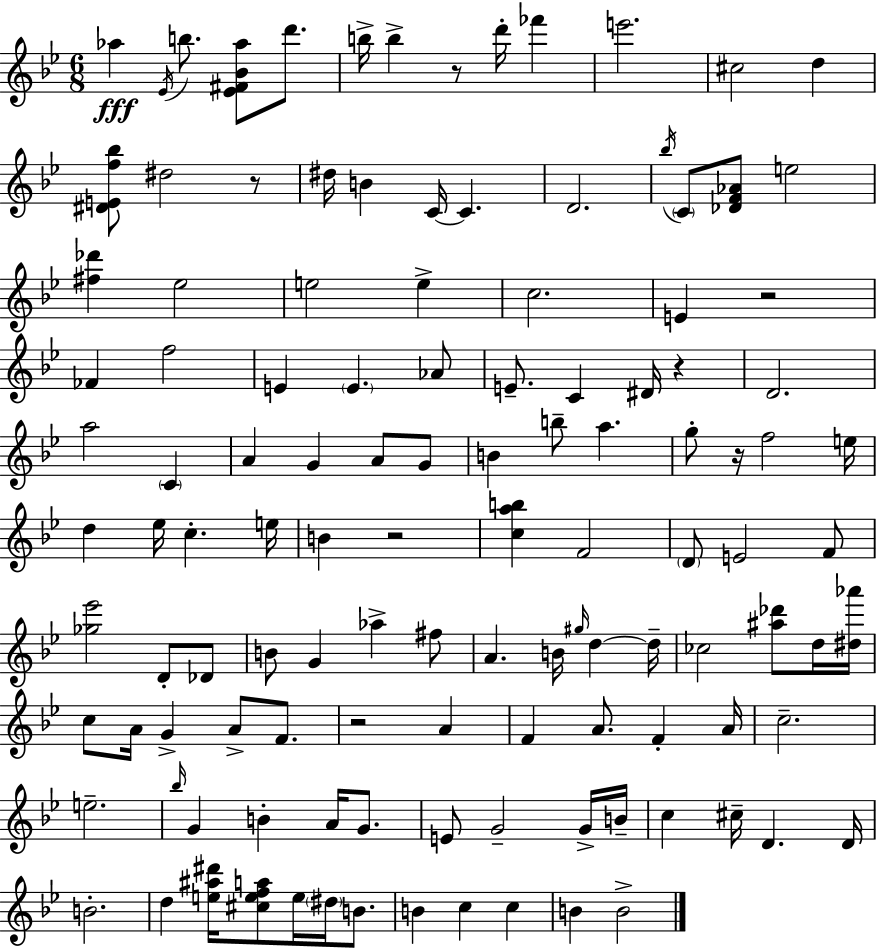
Ab5/q {Eb4/s} B5/e. [Eb4,F#4,Bb4,Ab5]/e D6/e. B5/s B5/q R/e D6/s Fb6/q E6/h. C#5/h D5/q [D#4,E4,F5,Bb5]/e D#5/h R/e D#5/s B4/q C4/s C4/q. D4/h. {Bb5/s} C4/e [Db4,F4,Ab4]/e E5/h [F#5,Db6]/q Eb5/h E5/h E5/q C5/h. E4/q R/h Fb4/q F5/h E4/q E4/q. Ab4/e E4/e. C4/q D#4/s R/q D4/h. A5/h C4/q A4/q G4/q A4/e G4/e B4/q B5/e A5/q. G5/e R/s F5/h E5/s D5/q Eb5/s C5/q. E5/s B4/q R/h [C5,A5,B5]/q F4/h D4/e E4/h F4/e [Gb5,Eb6]/h D4/e Db4/e B4/e G4/q Ab5/q F#5/e A4/q. B4/s {G#5/s} D5/q D5/s Cb5/h [A#5,Db6]/e D5/s [D#5,Ab6]/s C5/e A4/s G4/q A4/e F4/e. R/h A4/q F4/q A4/e. F4/q A4/s C5/h. E5/h. {Bb5/s} G4/q B4/q A4/s G4/e. E4/e G4/h G4/s B4/s C5/q C#5/s D4/q. D4/s B4/h. D5/q [E5,A#5,D#6]/s [C#5,E5,F5,A5]/e E5/s D#5/s B4/e. B4/q C5/q C5/q B4/q B4/h